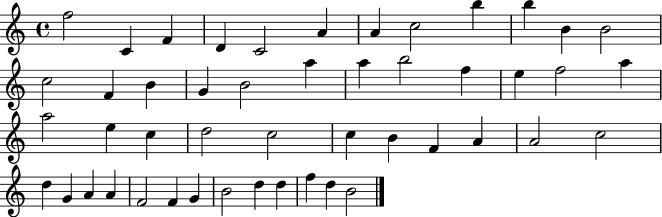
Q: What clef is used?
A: treble